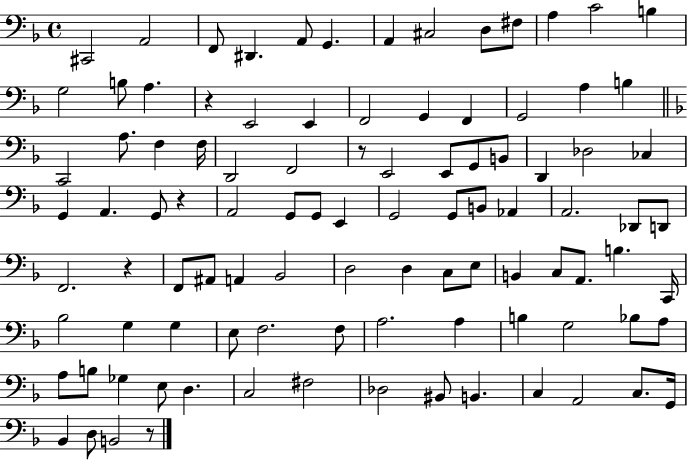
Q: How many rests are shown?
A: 5